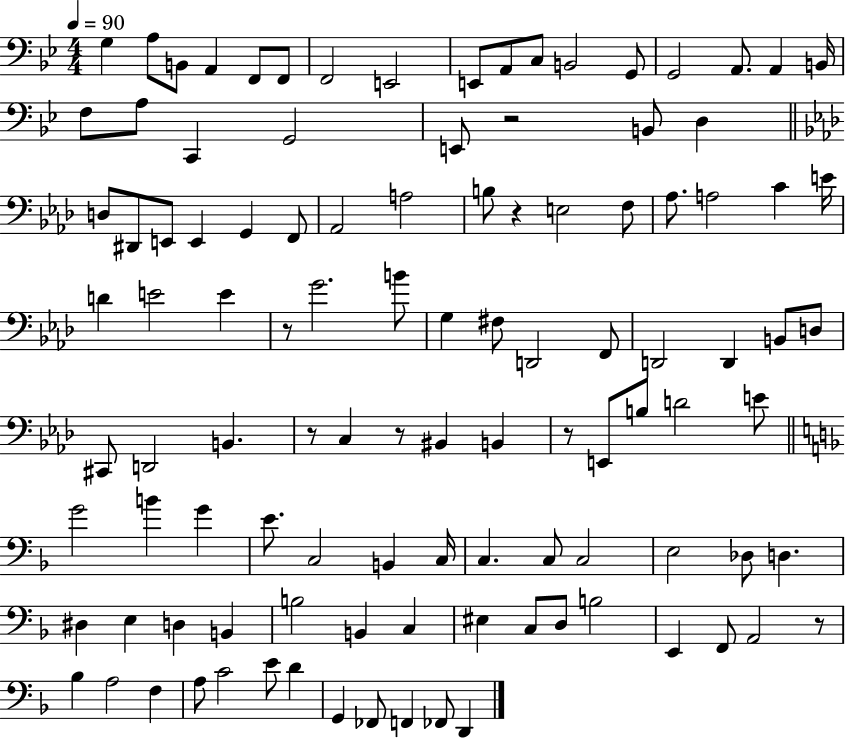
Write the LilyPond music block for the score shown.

{
  \clef bass
  \numericTimeSignature
  \time 4/4
  \key bes \major
  \tempo 4 = 90
  g4 a8 b,8 a,4 f,8 f,8 | f,2 e,2 | e,8 a,8 c8 b,2 g,8 | g,2 a,8. a,4 b,16 | \break f8 a8 c,4 g,2 | e,8 r2 b,8 d4 | \bar "||" \break \key aes \major d8 dis,8 e,8 e,4 g,4 f,8 | aes,2 a2 | b8 r4 e2 f8 | aes8. a2 c'4 e'16 | \break d'4 e'2 e'4 | r8 g'2. b'8 | g4 fis8 d,2 f,8 | d,2 d,4 b,8 d8 | \break cis,8 d,2 b,4. | r8 c4 r8 bis,4 b,4 | r8 e,8 b8 d'2 e'8 | \bar "||" \break \key d \minor g'2 b'4 g'4 | e'8. c2 b,4 c16 | c4. c8 c2 | e2 des8 d4. | \break dis4 e4 d4 b,4 | b2 b,4 c4 | eis4 c8 d8 b2 | e,4 f,8 a,2 r8 | \break bes4 a2 f4 | a8 c'2 e'8 d'4 | g,4 fes,8 f,4 fes,8 d,4 | \bar "|."
}